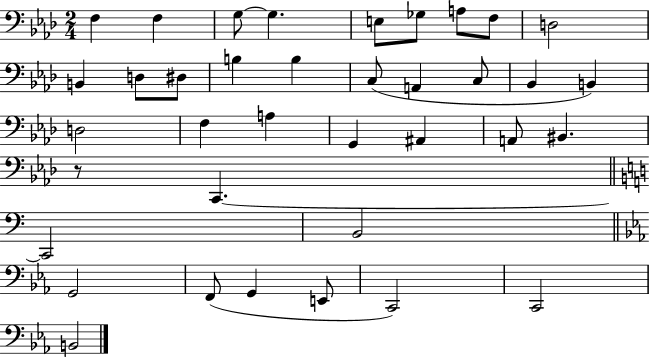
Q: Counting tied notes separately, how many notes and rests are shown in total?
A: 37